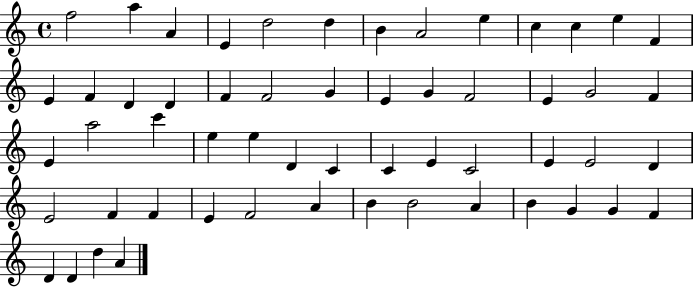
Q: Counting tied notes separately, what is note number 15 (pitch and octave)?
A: F4